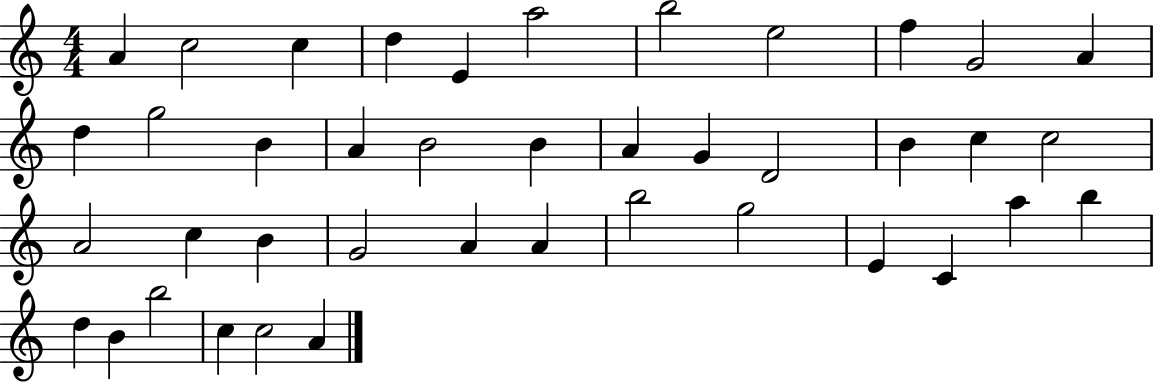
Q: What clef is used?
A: treble